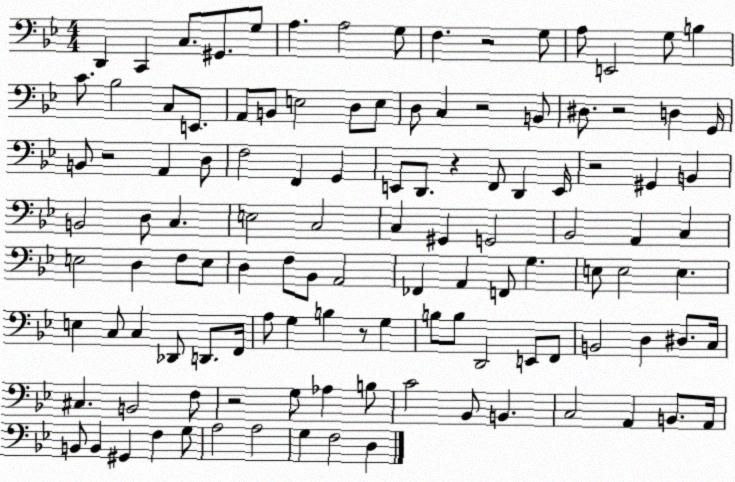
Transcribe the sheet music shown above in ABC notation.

X:1
T:
M:4/4
L:1/8
K:Bb clef=bass
D,,2 C,,2 C,3/2 ^G,,3/2 =G, | A,3 A,4 G, | F,3 z4 G, | A, =E,,4 G, =B,2 |
C3/2 B,4 C, =E,,3/2 | A,, =B,, =E,4 D, =E, | D, C,2 z4 =B,, | ^D,3/2 z4 =D,2 G,,/2 |
=B,, z4 A,,2 D, | F,4 F,,2 G,,2 | =E,, D,,3/2 z2 F,, D,,2 =E,,/2 | z4 ^G,,2 =B,,2 |
=B,,4 D, C,3 | =E,4 C,4 | C,2 ^G,,2 =G,,4 | B,,4 A,,2 C,2 |
=E,4 D,2 F, =E, | D,2 F, B,, A,,4 | _F,,2 A,,2 =F,, G,3 | =E, =E,4 =E,3 |
=E,2 C, C,2 _D,, =D,,3/2 F,,/2 | A, G,2 =B,2 z G,2 | =B, =B, D,,4 =E,, F,, | =B,,4 D,2 ^D,3/2 C,/2 |
^C,3 =B,,4 F, | z4 G, _A,2 =B, | C4 B,, =B,,3 | C,4 A,,2 =B,,3/2 A,,/2 |
=B,, =B,,2 ^G,,2 F,2 =G, | A,4 A,4 | G,2 F,4 D,2 |]